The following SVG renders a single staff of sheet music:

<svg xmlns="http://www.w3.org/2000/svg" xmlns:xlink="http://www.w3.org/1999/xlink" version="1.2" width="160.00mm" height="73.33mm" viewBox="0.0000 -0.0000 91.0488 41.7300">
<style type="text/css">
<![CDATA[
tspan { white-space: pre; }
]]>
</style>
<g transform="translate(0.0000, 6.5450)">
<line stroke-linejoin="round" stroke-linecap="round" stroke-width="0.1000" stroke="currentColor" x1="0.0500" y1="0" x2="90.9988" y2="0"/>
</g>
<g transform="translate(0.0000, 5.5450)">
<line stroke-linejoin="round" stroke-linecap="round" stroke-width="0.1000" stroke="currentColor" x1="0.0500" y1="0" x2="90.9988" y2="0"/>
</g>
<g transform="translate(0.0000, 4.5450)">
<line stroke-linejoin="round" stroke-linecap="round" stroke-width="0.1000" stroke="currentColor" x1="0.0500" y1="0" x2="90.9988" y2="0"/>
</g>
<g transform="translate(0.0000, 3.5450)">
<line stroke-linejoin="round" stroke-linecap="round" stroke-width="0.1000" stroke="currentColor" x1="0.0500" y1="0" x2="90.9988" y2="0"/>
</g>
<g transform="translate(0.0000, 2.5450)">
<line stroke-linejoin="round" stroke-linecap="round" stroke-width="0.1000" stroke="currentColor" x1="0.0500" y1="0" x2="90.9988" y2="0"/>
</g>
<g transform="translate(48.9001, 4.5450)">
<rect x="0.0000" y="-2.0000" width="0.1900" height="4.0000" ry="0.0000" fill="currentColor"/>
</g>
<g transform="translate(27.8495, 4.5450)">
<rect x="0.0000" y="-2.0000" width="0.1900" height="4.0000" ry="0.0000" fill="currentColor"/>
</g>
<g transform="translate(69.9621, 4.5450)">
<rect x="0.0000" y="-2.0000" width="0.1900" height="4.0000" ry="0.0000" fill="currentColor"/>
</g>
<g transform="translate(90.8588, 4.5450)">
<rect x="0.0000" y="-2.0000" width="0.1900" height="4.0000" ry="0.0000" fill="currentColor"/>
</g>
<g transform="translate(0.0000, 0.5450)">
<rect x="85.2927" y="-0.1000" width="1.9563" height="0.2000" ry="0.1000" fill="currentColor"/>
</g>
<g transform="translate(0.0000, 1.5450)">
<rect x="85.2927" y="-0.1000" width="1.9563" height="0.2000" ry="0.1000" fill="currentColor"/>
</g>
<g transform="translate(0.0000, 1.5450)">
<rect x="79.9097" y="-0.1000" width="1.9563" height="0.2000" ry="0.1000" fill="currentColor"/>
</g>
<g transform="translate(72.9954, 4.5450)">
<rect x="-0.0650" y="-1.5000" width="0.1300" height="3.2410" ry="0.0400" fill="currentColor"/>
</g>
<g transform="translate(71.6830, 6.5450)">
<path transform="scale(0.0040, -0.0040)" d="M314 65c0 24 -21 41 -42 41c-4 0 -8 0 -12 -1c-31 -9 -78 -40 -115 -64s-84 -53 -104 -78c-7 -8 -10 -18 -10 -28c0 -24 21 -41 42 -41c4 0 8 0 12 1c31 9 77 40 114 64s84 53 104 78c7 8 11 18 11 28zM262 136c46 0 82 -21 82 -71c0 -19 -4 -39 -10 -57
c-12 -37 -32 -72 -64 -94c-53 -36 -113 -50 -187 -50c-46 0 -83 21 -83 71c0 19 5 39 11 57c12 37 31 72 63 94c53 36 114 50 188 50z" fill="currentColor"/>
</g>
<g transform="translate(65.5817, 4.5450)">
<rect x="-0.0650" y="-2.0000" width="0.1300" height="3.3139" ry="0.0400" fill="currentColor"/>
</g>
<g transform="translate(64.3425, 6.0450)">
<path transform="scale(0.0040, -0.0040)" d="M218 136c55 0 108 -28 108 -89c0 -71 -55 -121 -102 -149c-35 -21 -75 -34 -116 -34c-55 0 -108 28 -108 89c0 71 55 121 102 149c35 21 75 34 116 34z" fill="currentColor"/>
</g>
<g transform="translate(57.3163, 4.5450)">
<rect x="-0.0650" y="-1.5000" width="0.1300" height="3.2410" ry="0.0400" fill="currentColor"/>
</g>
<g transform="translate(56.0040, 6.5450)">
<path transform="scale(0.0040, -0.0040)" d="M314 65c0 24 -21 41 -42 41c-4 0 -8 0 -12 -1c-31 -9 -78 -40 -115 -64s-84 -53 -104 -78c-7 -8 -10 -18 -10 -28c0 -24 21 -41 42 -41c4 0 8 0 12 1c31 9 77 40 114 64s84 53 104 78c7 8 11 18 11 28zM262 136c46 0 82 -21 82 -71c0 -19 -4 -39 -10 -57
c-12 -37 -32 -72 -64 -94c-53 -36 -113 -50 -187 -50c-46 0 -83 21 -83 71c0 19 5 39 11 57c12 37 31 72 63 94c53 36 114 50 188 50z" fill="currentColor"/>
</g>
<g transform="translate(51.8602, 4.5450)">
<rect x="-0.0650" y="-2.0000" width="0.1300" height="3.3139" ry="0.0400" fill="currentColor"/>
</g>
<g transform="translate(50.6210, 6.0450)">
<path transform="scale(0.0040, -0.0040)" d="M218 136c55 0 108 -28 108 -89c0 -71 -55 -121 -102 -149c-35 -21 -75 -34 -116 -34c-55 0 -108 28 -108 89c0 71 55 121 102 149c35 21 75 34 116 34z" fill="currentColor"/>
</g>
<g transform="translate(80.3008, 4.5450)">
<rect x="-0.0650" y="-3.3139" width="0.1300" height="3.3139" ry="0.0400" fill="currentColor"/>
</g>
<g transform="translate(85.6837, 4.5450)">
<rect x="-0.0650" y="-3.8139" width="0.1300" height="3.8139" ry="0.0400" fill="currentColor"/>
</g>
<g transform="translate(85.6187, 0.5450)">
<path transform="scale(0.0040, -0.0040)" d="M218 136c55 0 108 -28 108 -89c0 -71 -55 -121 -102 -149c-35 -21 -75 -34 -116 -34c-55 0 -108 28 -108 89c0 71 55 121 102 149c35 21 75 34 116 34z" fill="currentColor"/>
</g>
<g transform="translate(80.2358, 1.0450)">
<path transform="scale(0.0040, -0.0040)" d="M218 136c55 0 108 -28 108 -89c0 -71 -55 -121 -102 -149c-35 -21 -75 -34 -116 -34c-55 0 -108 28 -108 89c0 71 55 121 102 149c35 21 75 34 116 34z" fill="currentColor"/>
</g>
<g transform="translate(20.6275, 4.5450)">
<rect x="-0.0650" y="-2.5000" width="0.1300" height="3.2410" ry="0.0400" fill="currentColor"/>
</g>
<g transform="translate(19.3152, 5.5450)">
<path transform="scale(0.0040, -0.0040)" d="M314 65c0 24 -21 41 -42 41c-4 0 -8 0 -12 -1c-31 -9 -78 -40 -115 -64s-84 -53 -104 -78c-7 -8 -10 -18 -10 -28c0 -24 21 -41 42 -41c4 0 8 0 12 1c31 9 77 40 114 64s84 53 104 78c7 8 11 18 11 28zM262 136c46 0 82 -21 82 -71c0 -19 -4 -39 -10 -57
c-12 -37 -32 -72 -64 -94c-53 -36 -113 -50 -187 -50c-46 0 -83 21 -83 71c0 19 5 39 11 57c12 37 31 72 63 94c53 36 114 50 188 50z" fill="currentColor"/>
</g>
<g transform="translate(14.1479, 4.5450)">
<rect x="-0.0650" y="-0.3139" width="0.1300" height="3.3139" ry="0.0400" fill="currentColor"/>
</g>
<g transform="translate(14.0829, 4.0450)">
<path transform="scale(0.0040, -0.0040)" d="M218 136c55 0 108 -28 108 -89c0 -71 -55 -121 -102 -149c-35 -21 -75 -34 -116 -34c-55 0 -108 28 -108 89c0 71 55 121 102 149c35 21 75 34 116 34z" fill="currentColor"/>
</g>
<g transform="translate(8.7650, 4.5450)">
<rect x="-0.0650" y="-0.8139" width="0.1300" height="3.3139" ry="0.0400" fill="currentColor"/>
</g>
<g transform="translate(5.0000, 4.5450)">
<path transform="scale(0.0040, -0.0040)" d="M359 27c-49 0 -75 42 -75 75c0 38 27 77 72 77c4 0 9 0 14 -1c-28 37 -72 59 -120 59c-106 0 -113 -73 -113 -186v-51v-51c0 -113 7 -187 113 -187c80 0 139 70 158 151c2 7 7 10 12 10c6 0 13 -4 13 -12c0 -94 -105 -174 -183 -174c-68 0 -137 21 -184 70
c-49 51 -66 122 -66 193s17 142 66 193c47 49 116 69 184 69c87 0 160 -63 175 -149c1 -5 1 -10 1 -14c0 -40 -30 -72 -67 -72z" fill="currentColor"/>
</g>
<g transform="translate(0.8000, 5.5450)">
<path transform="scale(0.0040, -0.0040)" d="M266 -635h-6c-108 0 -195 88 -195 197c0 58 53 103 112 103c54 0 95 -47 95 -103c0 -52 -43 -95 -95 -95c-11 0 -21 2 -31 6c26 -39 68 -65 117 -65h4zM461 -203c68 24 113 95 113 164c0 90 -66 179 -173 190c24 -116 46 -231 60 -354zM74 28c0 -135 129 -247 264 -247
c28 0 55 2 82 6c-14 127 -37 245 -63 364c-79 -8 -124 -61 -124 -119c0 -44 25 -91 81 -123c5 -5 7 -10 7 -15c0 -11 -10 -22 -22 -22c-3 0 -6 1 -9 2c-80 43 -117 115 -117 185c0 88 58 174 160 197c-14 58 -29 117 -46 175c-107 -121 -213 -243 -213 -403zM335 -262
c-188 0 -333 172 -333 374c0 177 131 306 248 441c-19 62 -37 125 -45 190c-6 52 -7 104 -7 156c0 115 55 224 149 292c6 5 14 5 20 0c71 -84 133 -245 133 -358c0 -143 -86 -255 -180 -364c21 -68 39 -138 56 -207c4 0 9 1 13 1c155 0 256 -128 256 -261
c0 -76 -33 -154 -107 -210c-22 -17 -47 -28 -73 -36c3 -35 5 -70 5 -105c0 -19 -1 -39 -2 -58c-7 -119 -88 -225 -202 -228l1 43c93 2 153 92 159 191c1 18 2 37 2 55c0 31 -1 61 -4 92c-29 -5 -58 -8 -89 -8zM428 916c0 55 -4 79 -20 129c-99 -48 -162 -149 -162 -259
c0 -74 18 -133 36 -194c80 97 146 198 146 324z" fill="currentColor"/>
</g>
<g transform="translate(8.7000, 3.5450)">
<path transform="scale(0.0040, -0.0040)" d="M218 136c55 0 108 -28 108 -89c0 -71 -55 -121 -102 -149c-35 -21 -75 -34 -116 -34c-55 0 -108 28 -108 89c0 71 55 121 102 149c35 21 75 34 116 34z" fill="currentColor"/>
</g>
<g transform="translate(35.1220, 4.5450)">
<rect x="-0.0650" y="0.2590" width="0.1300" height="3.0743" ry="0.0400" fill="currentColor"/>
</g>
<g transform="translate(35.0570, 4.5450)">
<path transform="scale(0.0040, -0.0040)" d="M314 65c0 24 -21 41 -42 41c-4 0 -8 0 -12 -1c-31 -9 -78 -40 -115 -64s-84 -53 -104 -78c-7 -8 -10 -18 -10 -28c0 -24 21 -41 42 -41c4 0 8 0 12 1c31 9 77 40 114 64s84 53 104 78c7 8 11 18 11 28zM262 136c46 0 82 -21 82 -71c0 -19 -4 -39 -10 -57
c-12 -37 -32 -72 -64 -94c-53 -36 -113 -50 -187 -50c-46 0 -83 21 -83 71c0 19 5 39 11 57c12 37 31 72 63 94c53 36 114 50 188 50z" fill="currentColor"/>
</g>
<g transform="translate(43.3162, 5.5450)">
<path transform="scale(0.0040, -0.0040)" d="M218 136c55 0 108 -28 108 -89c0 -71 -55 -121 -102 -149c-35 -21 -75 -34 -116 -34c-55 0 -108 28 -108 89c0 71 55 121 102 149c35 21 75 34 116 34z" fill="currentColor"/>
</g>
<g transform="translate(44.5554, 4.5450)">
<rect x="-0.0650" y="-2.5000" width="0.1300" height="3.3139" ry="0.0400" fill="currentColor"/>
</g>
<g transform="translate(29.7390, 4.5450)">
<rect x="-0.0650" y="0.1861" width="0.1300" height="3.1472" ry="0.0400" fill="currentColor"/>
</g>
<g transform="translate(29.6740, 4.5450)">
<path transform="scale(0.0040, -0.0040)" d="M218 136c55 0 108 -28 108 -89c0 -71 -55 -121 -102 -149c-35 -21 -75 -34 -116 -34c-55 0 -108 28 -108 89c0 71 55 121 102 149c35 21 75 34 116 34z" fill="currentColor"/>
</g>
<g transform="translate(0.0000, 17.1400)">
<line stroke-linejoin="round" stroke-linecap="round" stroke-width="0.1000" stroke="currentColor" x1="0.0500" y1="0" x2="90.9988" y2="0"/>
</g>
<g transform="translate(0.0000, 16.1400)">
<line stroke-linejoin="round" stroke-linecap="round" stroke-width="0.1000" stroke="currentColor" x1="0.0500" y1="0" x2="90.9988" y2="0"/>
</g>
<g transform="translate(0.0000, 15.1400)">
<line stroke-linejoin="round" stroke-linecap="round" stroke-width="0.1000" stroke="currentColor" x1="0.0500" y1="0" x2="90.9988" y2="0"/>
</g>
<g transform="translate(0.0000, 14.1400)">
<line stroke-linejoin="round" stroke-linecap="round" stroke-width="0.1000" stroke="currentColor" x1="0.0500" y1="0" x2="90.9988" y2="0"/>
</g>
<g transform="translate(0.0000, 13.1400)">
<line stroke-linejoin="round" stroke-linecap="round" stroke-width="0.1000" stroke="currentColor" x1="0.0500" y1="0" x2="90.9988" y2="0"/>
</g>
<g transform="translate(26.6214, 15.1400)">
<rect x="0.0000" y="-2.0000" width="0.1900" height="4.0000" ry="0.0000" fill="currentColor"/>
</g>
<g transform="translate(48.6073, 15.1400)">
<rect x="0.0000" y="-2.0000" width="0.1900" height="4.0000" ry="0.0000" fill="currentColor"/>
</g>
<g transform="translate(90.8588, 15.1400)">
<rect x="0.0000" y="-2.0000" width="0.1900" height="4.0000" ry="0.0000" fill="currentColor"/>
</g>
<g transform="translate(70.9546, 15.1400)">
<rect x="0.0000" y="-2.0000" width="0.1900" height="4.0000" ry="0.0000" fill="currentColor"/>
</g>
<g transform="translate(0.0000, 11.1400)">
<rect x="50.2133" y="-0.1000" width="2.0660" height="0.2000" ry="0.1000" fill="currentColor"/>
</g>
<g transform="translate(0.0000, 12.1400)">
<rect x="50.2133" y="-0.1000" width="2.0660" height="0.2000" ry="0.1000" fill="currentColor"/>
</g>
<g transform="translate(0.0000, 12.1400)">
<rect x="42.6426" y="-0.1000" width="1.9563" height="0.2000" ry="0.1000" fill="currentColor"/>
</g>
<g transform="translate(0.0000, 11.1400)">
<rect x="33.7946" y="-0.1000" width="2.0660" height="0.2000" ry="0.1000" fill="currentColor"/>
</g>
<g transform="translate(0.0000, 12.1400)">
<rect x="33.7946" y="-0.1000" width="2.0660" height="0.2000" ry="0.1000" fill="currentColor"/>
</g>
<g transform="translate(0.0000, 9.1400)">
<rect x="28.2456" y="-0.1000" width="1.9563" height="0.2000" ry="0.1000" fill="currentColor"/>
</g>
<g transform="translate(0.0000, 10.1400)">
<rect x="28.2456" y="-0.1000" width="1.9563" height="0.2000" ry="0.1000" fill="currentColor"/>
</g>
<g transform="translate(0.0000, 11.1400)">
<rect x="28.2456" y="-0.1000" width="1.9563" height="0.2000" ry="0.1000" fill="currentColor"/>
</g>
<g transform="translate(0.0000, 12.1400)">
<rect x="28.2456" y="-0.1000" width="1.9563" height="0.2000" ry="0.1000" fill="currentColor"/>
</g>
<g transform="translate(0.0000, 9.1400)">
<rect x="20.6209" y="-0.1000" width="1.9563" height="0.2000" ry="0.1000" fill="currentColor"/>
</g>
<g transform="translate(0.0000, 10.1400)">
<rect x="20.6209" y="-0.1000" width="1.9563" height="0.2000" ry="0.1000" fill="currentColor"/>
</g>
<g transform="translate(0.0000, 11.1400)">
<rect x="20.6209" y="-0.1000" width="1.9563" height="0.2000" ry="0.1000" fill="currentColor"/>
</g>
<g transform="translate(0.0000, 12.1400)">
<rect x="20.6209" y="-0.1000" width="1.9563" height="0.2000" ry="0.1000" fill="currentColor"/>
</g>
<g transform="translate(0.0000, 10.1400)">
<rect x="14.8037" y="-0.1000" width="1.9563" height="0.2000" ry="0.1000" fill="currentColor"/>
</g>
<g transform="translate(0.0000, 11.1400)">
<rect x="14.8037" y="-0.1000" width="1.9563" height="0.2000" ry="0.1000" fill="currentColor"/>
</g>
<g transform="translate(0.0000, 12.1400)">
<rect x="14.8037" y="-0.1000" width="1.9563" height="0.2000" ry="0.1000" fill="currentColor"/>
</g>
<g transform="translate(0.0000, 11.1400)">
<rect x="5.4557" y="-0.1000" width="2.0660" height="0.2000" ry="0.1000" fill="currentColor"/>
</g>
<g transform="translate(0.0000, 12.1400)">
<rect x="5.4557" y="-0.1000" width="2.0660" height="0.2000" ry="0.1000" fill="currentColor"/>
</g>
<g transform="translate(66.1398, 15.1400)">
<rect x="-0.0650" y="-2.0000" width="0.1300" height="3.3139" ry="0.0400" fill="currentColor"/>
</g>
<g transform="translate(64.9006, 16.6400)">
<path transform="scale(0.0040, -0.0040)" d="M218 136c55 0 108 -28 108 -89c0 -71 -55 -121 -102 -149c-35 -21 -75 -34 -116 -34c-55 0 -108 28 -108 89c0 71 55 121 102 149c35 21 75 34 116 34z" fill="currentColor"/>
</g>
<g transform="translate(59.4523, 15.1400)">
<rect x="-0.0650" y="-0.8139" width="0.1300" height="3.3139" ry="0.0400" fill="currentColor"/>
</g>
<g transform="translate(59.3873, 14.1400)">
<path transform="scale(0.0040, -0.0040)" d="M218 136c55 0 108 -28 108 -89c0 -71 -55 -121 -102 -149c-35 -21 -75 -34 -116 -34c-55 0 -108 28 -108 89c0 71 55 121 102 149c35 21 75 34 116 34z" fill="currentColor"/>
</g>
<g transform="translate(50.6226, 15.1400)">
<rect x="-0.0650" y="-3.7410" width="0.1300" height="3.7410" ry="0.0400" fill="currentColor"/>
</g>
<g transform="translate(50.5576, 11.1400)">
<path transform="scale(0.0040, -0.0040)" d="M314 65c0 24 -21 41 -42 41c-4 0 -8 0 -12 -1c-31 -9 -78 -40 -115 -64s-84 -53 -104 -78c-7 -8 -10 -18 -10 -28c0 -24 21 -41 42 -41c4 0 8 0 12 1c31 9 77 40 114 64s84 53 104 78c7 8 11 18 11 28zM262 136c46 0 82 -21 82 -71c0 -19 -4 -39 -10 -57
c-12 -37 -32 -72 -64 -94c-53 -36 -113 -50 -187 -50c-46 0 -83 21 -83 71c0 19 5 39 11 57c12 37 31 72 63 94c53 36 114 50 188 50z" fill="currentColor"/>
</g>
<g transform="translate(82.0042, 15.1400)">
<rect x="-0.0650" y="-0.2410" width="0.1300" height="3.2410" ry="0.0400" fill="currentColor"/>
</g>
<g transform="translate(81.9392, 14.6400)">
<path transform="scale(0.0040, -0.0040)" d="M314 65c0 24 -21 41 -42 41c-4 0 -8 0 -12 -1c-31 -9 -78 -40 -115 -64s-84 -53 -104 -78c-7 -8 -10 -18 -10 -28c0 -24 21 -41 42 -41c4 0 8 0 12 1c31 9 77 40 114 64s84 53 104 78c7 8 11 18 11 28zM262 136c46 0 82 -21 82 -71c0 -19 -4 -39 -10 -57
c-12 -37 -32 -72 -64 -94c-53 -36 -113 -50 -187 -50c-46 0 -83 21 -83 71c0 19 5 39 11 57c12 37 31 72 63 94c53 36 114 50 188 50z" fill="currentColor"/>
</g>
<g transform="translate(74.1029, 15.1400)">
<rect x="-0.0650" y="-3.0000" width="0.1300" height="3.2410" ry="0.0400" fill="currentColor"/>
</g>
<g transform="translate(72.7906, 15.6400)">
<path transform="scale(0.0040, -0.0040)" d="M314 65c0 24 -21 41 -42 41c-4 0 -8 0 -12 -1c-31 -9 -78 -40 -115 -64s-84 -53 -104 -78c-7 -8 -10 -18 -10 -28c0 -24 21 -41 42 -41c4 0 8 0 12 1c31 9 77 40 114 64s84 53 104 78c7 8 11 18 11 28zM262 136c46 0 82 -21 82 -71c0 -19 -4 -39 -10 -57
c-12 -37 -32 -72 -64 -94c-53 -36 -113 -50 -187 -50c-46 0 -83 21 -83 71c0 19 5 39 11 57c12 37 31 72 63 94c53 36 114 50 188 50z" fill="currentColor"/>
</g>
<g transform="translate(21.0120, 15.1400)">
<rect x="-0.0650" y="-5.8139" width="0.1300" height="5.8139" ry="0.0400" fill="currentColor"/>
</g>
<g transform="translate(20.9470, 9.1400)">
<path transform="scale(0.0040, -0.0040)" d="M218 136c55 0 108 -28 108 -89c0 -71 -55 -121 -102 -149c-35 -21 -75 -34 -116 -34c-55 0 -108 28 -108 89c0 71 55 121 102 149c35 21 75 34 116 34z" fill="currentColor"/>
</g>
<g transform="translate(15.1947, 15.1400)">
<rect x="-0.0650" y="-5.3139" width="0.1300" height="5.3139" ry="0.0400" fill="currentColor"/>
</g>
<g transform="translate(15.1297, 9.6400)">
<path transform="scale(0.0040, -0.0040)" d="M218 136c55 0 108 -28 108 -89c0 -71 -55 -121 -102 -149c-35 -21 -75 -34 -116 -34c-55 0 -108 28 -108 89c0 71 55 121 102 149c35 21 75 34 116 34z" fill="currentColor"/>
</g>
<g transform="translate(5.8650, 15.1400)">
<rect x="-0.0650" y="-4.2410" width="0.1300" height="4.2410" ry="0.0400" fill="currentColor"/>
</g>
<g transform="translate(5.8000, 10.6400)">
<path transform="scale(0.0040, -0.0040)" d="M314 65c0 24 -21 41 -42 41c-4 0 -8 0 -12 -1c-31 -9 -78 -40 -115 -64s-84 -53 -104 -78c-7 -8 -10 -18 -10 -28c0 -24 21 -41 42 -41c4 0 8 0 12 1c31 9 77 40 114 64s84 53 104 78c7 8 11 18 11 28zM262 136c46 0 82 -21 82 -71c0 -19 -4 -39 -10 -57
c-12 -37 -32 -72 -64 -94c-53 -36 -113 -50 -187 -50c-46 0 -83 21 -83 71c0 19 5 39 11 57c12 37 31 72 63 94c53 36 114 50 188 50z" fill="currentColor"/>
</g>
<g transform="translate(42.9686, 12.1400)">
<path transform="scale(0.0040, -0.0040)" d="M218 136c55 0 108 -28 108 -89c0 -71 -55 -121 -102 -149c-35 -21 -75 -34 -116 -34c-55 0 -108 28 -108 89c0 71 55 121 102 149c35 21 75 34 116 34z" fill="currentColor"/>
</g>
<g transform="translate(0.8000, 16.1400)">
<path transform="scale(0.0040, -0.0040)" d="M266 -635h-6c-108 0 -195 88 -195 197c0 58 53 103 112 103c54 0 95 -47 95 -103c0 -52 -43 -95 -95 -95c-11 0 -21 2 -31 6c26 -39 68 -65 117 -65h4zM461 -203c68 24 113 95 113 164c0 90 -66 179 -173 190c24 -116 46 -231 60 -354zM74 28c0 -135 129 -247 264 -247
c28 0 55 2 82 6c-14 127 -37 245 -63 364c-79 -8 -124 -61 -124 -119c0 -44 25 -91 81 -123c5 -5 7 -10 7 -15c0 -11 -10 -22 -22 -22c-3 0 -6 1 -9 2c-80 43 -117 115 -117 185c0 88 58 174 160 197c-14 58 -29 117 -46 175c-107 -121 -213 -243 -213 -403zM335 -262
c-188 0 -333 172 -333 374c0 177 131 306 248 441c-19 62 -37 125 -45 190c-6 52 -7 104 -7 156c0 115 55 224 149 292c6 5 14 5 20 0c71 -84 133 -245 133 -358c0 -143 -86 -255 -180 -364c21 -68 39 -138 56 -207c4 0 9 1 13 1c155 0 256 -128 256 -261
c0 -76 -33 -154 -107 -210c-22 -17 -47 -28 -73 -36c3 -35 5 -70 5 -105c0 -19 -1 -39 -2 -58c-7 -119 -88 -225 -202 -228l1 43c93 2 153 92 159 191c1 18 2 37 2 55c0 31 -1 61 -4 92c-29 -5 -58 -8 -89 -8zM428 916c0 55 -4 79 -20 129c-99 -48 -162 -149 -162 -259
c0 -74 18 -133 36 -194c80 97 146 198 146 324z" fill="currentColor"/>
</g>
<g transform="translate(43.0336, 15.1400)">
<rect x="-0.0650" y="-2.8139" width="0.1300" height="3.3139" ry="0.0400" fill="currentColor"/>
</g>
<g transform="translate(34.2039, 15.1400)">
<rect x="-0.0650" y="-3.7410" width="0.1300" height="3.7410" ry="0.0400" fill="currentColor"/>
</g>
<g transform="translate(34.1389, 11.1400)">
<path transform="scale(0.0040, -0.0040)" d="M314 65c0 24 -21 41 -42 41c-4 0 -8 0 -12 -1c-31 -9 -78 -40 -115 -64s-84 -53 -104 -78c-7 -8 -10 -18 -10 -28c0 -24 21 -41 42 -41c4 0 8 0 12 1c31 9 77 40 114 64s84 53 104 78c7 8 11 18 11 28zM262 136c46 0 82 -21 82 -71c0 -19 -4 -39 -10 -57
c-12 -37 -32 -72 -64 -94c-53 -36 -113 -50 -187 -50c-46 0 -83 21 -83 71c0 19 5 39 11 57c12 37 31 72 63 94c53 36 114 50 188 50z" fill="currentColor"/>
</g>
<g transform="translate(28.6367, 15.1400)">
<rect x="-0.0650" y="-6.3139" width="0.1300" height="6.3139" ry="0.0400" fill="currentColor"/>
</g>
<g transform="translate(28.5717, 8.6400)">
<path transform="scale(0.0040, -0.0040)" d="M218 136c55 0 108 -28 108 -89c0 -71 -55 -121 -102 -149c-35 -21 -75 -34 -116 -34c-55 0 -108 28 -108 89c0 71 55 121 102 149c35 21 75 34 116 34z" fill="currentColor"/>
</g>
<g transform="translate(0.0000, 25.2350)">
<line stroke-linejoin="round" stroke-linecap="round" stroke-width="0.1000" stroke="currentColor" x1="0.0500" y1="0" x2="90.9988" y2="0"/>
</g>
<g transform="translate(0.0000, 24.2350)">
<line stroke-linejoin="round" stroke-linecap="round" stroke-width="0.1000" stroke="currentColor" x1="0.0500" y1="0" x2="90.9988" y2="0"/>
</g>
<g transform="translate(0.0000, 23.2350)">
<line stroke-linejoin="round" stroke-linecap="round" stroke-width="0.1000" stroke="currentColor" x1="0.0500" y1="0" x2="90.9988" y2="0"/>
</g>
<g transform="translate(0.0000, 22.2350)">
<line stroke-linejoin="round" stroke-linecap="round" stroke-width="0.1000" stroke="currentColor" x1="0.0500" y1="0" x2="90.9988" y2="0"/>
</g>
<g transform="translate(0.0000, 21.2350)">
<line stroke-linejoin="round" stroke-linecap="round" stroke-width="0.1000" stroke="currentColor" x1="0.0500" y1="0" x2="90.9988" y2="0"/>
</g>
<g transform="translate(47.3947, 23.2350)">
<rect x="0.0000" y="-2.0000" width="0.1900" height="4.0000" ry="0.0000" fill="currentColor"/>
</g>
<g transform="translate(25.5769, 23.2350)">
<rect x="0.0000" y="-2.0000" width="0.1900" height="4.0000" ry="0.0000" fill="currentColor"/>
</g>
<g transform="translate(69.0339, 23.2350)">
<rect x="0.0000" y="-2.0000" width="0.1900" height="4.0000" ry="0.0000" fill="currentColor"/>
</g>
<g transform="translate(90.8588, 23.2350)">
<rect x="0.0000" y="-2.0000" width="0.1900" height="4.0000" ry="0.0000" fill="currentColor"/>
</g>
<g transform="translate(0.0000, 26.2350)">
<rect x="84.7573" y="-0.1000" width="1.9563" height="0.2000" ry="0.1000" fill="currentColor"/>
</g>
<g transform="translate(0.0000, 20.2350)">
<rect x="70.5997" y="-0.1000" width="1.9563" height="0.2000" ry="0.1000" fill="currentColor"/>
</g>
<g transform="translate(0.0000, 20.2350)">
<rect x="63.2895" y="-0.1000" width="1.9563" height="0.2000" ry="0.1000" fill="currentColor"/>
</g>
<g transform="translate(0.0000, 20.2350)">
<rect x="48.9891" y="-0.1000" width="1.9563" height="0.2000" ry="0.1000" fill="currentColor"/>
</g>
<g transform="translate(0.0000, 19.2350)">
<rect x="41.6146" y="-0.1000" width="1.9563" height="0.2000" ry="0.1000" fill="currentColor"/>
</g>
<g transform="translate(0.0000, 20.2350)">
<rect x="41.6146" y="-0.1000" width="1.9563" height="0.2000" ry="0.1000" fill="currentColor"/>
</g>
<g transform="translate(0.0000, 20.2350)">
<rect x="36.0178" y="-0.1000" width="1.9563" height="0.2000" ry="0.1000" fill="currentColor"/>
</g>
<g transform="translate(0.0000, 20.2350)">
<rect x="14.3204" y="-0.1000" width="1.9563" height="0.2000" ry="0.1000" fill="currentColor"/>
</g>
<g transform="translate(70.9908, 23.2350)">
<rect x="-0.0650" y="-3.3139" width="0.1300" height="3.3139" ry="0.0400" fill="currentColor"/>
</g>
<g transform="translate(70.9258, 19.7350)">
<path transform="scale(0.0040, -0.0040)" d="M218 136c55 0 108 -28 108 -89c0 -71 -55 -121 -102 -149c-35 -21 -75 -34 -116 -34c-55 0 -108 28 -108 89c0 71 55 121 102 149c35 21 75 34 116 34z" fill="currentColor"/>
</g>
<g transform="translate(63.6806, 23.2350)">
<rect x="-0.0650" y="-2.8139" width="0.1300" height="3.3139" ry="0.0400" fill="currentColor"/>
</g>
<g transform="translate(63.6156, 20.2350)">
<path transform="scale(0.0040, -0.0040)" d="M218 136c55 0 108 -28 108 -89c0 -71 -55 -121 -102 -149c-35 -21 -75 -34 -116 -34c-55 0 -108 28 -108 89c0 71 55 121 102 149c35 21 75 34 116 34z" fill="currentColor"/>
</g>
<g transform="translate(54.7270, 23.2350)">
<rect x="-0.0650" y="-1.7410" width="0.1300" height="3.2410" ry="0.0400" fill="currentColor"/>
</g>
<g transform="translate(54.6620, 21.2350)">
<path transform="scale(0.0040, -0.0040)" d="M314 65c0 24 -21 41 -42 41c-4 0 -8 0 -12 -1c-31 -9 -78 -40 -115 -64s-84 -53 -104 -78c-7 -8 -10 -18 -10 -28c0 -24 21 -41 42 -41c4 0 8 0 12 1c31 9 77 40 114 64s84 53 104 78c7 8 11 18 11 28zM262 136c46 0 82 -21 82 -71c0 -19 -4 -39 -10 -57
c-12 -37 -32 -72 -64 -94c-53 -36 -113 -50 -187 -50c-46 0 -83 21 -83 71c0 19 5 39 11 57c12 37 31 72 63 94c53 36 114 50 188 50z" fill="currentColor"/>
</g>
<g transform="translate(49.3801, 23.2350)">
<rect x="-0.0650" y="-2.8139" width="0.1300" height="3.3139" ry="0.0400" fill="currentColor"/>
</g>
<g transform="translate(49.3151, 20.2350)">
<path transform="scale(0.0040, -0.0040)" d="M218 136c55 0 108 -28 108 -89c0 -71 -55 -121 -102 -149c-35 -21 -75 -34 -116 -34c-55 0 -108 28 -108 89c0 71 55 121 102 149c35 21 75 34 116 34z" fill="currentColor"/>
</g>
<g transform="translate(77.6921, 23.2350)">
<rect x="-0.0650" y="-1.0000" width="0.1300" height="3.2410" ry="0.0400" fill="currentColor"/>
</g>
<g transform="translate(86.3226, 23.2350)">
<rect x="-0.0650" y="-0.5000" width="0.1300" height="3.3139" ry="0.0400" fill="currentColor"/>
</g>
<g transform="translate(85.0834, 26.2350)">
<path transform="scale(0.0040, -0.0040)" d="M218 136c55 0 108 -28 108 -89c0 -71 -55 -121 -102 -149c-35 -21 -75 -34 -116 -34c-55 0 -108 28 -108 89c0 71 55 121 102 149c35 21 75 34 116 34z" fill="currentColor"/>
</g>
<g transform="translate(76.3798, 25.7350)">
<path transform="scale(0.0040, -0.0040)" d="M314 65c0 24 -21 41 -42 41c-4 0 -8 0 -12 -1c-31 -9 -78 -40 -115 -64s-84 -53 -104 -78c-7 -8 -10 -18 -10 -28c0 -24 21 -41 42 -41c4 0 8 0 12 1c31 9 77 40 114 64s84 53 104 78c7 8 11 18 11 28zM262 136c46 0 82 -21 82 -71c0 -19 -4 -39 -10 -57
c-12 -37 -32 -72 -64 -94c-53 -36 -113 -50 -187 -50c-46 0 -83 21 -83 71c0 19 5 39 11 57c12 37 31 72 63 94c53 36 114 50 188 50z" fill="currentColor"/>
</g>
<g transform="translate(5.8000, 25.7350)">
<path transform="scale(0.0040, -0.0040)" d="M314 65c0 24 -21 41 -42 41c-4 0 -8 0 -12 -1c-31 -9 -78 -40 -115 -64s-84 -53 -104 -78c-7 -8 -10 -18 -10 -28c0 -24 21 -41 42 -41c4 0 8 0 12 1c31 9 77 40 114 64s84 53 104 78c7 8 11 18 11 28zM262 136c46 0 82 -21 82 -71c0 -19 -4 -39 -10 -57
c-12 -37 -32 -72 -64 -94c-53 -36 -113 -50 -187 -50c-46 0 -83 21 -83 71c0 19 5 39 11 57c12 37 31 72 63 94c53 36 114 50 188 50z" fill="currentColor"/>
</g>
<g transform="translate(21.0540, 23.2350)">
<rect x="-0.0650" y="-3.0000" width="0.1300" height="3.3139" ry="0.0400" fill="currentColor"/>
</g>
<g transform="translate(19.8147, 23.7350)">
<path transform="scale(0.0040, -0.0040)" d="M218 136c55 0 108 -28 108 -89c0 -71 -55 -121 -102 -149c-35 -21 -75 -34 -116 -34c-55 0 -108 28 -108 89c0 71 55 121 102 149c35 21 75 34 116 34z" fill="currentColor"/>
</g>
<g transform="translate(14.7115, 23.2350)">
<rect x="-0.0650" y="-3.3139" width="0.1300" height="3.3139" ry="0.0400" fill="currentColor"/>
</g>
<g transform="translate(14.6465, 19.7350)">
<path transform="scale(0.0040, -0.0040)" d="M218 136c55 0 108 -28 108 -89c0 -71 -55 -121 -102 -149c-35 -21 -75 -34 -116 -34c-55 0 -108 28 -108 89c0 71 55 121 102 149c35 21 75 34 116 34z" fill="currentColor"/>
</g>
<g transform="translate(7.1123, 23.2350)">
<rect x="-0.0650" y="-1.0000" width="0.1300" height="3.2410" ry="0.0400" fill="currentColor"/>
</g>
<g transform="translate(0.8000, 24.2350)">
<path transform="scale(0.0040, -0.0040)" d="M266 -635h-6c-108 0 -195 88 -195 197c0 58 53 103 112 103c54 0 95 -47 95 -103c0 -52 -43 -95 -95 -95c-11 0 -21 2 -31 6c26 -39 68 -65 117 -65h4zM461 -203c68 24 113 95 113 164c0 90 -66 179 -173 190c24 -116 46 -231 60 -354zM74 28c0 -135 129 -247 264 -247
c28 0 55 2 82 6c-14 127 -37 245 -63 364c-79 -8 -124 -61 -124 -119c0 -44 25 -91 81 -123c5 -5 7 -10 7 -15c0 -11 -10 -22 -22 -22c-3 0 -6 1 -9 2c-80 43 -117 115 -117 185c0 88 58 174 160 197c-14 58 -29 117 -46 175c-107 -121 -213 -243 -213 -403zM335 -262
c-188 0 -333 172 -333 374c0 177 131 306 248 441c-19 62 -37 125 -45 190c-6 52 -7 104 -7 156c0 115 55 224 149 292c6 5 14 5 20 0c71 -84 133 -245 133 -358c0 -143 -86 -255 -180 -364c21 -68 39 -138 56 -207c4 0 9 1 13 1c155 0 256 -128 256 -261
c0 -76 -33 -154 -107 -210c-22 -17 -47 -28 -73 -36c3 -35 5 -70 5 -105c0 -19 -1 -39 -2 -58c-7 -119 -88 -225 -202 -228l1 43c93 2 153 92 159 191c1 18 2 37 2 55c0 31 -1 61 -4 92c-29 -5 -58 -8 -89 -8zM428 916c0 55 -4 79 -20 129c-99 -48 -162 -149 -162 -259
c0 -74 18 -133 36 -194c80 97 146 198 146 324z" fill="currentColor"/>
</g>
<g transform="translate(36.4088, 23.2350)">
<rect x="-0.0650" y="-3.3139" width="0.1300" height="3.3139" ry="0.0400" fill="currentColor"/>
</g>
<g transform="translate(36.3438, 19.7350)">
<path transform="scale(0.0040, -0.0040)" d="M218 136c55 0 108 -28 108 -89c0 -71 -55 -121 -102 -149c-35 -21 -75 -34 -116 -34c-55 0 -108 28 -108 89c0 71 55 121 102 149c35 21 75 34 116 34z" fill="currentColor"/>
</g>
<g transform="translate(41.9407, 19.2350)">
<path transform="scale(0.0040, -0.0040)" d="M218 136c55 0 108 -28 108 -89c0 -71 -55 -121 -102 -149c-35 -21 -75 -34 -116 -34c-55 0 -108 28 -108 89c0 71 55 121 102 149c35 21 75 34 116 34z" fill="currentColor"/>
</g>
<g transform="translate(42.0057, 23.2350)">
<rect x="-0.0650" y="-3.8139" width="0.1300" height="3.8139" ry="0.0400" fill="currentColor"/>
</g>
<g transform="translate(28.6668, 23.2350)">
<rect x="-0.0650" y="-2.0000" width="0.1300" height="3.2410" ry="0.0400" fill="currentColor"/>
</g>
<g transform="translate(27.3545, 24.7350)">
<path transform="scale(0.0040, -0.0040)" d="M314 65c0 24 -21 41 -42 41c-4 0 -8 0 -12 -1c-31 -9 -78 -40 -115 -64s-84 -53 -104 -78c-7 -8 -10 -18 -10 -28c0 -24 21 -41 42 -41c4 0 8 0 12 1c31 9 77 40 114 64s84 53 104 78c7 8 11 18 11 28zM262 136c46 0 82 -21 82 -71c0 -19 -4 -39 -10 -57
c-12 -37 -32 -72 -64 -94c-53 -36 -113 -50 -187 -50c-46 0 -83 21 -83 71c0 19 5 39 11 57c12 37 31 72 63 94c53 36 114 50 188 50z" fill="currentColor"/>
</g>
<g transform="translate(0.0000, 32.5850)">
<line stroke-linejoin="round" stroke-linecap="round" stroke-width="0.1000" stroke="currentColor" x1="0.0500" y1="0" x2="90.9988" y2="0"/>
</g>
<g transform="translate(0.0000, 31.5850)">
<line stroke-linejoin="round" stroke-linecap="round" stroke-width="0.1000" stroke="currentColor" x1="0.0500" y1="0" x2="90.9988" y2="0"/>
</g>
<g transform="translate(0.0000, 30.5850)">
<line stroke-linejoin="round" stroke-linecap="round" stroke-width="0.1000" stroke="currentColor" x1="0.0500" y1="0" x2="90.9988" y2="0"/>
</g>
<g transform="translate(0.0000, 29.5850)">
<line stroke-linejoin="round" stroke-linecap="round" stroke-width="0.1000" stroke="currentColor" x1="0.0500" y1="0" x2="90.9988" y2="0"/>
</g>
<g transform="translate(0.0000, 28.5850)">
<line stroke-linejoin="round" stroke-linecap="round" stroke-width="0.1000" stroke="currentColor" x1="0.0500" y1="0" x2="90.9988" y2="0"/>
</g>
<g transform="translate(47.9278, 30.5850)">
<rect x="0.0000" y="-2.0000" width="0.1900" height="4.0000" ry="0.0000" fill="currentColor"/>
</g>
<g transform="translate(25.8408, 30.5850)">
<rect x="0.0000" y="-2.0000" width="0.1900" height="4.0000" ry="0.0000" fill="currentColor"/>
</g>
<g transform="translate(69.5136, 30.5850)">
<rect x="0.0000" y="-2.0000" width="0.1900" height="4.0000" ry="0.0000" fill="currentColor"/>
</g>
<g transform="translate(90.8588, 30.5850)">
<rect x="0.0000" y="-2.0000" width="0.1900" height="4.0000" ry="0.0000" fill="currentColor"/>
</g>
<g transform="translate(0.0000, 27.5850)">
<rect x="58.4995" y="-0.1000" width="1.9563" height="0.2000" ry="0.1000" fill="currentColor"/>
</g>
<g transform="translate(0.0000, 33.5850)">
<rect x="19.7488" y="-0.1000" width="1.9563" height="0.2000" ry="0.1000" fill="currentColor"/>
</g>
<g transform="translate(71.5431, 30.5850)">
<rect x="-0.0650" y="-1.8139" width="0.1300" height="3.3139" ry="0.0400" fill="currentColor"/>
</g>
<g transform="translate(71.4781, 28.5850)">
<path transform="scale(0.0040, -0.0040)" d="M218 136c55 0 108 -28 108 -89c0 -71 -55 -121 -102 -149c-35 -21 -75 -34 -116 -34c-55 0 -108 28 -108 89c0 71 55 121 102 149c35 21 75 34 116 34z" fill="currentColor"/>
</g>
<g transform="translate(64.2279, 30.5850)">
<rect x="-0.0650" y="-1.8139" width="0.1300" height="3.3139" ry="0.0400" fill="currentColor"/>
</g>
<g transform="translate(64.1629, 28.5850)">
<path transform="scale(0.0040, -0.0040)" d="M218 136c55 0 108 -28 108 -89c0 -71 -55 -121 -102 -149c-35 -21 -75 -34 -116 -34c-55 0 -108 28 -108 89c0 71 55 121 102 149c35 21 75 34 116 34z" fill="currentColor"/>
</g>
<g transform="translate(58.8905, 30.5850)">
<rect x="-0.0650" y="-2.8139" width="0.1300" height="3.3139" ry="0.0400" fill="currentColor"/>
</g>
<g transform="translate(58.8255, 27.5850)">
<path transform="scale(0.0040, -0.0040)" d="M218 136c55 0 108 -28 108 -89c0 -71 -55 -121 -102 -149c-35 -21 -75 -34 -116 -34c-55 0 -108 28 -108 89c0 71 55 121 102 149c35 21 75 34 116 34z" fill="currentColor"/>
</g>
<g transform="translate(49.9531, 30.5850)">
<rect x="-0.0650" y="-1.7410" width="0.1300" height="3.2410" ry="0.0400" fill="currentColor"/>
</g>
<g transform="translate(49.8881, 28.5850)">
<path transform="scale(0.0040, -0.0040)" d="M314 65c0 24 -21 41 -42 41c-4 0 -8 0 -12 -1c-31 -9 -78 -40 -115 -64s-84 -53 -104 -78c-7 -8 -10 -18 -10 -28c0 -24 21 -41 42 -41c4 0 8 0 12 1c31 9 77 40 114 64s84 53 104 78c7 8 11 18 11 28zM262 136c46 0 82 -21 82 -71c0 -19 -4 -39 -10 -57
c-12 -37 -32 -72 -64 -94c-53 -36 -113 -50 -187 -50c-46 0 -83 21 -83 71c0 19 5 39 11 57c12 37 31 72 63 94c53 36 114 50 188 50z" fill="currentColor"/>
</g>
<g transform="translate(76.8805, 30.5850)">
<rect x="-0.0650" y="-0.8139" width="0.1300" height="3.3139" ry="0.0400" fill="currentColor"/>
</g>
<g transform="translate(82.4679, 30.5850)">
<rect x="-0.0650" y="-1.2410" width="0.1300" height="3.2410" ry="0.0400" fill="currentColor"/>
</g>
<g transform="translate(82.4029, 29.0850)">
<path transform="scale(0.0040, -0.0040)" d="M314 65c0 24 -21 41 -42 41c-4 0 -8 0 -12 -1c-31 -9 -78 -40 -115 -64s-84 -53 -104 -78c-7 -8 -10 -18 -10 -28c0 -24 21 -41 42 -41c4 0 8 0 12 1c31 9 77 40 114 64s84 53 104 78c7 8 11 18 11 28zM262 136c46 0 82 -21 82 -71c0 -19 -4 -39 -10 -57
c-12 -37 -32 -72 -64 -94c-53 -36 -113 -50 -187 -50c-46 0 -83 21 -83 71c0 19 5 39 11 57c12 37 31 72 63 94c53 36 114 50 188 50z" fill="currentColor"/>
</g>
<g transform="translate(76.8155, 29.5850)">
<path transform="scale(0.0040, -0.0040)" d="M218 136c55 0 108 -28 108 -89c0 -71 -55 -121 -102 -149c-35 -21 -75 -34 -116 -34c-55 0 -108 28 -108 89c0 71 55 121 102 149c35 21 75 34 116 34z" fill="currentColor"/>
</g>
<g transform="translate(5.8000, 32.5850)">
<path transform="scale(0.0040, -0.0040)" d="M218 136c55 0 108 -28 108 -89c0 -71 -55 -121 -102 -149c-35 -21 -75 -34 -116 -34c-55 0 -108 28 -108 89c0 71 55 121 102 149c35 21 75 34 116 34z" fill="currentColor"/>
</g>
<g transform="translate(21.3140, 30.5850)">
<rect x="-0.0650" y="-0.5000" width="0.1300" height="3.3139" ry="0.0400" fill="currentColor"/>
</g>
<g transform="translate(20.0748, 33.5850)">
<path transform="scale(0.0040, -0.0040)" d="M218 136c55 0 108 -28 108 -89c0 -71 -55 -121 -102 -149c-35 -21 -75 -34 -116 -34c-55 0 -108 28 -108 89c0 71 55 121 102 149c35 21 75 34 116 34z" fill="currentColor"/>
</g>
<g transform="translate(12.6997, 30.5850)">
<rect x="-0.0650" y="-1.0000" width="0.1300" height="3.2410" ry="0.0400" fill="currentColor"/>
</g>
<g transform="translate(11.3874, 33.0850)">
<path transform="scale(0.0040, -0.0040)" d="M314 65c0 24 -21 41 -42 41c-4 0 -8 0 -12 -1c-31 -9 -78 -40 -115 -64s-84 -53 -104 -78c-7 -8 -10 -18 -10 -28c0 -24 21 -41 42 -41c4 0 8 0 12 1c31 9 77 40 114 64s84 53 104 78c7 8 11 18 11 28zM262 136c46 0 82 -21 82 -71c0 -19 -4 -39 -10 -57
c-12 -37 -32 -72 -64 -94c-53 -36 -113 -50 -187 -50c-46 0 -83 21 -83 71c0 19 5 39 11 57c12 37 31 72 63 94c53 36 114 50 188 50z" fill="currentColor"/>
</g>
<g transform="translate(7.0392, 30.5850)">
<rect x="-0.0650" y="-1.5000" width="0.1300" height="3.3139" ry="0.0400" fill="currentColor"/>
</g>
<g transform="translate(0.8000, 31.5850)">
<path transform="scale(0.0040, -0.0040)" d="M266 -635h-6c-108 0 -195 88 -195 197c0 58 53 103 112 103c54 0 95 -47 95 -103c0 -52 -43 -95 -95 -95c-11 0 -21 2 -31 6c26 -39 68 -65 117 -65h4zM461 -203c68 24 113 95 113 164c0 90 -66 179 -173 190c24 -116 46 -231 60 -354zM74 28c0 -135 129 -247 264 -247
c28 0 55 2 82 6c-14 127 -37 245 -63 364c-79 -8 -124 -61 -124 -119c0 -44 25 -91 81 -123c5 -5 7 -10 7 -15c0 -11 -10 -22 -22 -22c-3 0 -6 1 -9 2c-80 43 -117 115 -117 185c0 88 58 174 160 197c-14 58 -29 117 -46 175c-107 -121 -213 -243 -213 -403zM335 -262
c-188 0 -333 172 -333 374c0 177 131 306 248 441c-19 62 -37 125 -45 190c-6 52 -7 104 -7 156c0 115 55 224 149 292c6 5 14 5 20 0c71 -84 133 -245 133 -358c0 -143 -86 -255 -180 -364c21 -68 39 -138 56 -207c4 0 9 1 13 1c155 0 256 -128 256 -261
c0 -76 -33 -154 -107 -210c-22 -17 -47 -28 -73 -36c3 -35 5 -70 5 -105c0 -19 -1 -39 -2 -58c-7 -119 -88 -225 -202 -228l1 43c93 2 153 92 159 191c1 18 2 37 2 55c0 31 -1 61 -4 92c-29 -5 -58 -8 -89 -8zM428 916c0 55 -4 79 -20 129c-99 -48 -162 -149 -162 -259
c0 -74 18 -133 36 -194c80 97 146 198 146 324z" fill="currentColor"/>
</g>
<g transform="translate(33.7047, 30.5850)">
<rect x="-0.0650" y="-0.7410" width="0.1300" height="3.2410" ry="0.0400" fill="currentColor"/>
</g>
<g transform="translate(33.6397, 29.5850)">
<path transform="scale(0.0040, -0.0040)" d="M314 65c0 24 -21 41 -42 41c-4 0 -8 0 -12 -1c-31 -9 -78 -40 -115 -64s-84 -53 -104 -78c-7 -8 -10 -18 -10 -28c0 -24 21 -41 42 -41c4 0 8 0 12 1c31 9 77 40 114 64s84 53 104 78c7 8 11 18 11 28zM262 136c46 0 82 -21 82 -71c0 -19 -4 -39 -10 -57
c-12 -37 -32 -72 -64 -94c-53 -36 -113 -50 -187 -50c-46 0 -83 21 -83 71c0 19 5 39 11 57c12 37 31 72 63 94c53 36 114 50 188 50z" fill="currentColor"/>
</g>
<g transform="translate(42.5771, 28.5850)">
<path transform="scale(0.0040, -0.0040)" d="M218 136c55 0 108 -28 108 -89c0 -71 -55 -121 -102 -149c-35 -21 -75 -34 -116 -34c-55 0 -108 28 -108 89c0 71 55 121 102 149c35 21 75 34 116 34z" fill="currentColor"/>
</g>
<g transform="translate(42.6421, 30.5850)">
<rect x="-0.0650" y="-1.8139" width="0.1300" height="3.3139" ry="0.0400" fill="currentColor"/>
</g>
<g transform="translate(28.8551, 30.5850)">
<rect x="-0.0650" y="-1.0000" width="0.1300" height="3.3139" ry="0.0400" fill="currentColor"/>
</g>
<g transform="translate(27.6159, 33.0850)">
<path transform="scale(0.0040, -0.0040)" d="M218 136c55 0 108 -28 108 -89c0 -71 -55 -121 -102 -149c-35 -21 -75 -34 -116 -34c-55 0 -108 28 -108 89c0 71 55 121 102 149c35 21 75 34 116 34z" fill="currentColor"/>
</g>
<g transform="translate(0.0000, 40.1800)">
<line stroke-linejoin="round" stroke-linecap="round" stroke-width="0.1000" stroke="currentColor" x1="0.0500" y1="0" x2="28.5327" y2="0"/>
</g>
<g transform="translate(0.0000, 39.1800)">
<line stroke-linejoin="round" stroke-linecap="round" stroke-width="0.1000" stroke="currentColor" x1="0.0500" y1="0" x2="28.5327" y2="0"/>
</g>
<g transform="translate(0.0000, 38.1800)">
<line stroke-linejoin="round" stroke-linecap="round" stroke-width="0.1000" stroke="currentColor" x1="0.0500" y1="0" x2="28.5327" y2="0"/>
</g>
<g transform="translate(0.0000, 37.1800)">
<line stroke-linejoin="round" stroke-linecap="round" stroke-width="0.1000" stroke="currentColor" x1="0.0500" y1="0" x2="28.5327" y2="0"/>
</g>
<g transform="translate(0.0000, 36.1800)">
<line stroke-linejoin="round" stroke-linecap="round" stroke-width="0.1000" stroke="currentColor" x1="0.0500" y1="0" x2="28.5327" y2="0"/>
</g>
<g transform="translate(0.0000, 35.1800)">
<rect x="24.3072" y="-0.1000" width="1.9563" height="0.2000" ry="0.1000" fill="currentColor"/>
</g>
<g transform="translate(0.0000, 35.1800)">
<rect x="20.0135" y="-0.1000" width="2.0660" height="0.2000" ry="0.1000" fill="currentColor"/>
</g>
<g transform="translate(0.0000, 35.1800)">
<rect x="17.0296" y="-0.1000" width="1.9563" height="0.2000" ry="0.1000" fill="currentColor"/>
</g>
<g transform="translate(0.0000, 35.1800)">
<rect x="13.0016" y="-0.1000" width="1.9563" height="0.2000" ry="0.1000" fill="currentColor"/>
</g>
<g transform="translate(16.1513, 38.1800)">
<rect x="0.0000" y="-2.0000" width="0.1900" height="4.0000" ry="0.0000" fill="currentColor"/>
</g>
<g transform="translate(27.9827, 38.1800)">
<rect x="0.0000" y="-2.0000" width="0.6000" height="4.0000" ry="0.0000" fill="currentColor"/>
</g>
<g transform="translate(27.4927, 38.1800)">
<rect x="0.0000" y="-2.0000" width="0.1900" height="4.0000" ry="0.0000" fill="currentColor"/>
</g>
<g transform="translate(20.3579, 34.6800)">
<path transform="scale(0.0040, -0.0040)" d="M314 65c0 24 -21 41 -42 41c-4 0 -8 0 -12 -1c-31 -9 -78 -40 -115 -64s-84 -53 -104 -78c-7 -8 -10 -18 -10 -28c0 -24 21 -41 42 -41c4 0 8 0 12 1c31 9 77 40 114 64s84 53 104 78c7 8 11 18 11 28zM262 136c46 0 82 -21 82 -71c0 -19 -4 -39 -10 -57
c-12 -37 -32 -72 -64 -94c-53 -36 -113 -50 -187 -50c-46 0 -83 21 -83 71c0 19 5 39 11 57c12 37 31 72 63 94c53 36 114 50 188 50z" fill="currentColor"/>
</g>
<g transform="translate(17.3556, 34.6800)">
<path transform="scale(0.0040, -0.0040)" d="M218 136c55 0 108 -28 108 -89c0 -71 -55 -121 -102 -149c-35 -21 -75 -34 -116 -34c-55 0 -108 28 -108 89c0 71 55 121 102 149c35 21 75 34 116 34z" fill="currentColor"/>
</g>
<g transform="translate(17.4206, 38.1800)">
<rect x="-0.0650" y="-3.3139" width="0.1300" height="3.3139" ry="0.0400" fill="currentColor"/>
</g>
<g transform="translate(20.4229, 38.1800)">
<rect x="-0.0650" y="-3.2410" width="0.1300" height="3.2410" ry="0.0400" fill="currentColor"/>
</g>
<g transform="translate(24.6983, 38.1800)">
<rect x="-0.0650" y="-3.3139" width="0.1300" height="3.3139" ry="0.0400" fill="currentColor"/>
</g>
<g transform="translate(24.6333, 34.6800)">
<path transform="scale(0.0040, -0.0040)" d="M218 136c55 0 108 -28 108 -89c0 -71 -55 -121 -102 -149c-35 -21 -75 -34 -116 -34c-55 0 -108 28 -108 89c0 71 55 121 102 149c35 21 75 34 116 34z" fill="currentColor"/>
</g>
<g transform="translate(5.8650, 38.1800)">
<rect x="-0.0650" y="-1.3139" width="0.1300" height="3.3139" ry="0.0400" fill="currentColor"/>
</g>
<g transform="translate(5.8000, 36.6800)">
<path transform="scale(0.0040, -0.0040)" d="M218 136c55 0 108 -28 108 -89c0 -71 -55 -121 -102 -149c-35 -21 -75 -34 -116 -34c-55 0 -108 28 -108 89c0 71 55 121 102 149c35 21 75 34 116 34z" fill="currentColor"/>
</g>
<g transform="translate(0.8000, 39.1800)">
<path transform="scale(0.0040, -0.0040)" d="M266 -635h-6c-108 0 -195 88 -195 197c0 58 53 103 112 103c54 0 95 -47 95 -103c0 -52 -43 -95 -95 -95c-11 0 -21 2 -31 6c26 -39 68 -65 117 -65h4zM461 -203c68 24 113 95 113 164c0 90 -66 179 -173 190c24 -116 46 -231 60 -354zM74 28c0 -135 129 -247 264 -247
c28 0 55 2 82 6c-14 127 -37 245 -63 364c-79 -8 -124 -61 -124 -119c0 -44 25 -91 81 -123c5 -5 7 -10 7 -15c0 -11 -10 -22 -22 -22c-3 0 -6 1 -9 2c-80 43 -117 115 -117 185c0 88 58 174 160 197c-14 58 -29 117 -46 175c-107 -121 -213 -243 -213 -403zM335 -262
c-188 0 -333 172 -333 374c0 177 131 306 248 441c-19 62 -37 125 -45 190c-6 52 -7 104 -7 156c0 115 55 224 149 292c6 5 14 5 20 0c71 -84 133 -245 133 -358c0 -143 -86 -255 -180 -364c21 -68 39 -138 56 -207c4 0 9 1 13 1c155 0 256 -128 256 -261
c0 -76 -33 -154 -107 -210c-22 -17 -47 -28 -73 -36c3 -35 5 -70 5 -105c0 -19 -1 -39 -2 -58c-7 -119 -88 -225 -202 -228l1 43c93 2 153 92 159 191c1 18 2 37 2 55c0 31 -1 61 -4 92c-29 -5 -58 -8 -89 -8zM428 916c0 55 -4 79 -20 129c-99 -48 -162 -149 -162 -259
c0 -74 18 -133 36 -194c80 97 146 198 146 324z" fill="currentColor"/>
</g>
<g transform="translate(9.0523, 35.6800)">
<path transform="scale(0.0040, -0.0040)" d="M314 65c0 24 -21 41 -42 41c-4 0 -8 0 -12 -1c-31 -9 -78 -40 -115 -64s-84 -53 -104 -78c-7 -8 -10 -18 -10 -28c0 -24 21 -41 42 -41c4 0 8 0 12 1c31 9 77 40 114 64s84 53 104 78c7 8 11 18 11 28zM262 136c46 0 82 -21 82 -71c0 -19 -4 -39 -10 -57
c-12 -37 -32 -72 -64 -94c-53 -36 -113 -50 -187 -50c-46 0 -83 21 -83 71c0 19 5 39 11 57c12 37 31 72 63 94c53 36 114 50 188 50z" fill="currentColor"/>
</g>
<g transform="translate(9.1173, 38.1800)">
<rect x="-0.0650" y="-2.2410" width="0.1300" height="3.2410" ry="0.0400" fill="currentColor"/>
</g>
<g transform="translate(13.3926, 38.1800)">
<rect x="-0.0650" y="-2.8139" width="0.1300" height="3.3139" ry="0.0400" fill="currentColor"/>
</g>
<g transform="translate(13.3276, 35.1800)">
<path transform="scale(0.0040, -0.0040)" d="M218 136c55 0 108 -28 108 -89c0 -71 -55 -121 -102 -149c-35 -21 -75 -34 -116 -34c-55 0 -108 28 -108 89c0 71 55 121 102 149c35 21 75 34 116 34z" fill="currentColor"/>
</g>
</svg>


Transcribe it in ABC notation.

X:1
T:
M:C
L:1/8
K:C
d2 c2 G4 | B2 B4 G2 | F2 E4 F2 | E4 b2 c'2 |
d'4 f'2 g'2 | a'2 c'4 a2 | c'4 d2 F2 | A4 c4 |
D4 b2 A2 | F4 b2 c'2 | a2 f4 a2 | b2 D4 C2 |
E2 D4 C2 | D2 d4 f2 | f4 a2 f2 | f2 d2 e4 |
e2 g4 a2 | b2 b4 b2 |]